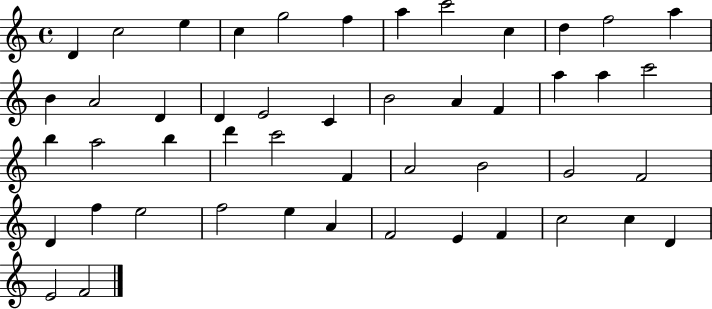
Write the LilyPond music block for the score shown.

{
  \clef treble
  \time 4/4
  \defaultTimeSignature
  \key c \major
  d'4 c''2 e''4 | c''4 g''2 f''4 | a''4 c'''2 c''4 | d''4 f''2 a''4 | \break b'4 a'2 d'4 | d'4 e'2 c'4 | b'2 a'4 f'4 | a''4 a''4 c'''2 | \break b''4 a''2 b''4 | d'''4 c'''2 f'4 | a'2 b'2 | g'2 f'2 | \break d'4 f''4 e''2 | f''2 e''4 a'4 | f'2 e'4 f'4 | c''2 c''4 d'4 | \break e'2 f'2 | \bar "|."
}